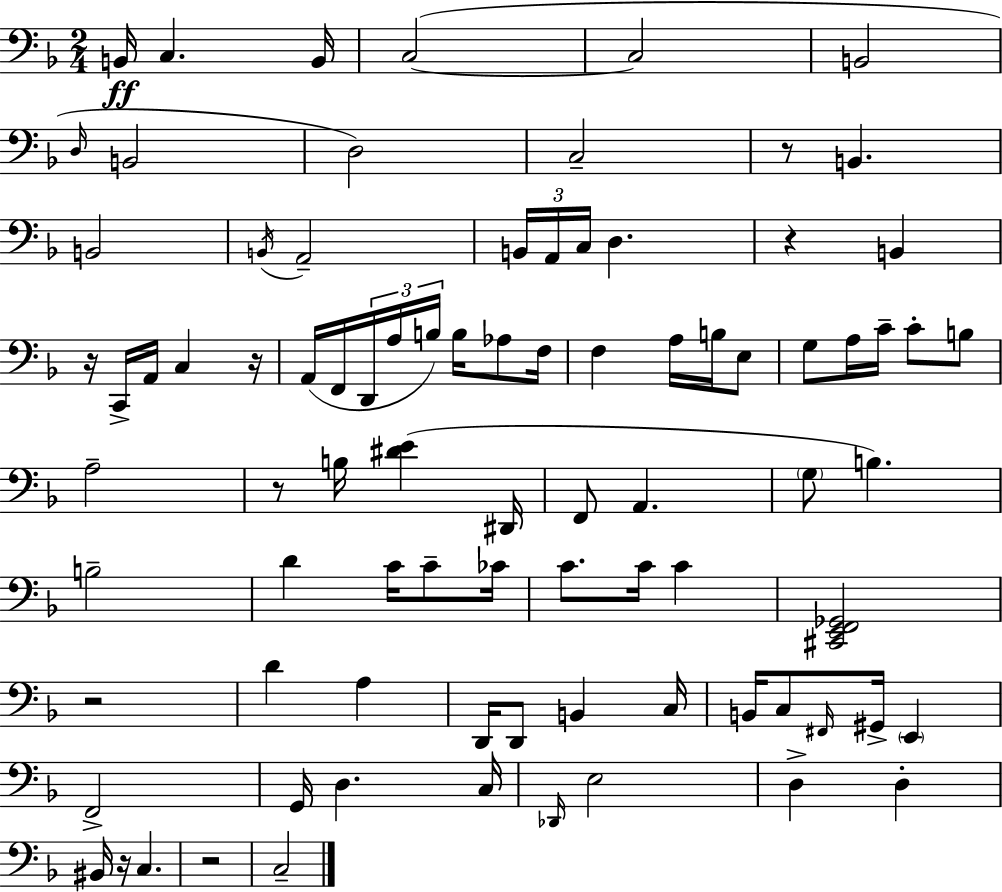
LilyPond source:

{
  \clef bass
  \numericTimeSignature
  \time 2/4
  \key f \major
  b,16\ff c4. b,16 | c2~( | c2 | b,2 | \break \grace { d16 } b,2 | d2) | c2-- | r8 b,4. | \break b,2 | \acciaccatura { b,16 } a,2-- | \tuplet 3/2 { b,16 a,16 c16 } d4. | r4 b,4 | \break r16 c,16-> a,16 c4 r16 | a,16( f,16 \tuplet 3/2 { d,16 a16 b16) } b16 aes8 f16 | f4 a16 b16 e8 | g8 a16 c'16-- c'8-. b8 | \break a2-- | r8 b16 <dis' e'>4( dis,16 | f,8 a,4. | \parenthesize g8 b4.) | \break b2-- | d'4 c'16 c'8-- ces'16 | c'8. c'16 c'4 | <cis, e, f, ges,>2 | \break r2 | d'4 a4 | d,16 d,8 b,4 c16 | b,16 c8 \grace { fis,16 } gis,16-> \parenthesize e,4 | \break f,2-> | g,16 d4. c16 | \grace { des,16 } e2 | d4-> d4-. | \break bis,16 r16 c4. | r2 | c2-- | \bar "|."
}